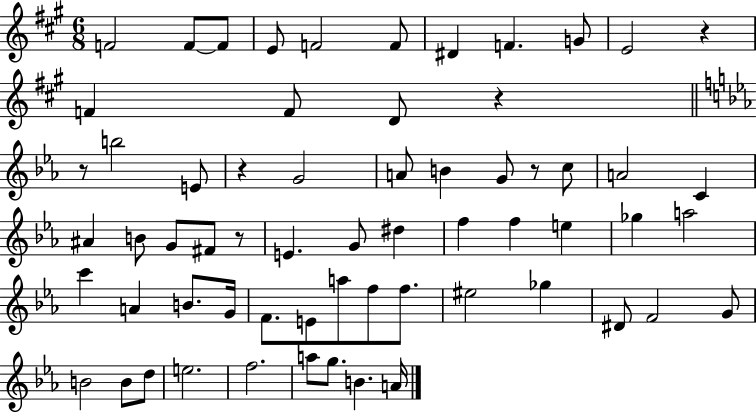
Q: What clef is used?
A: treble